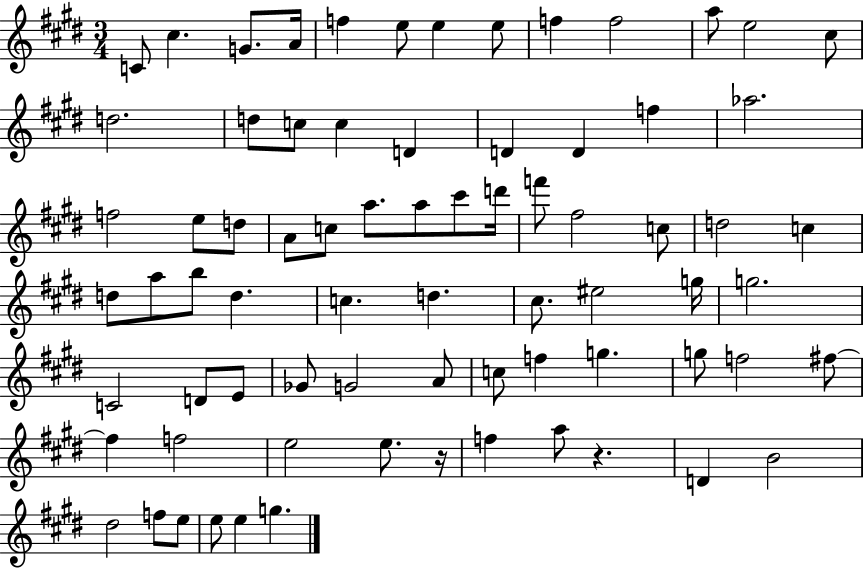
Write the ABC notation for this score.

X:1
T:
M:3/4
L:1/8
K:E
=C ^c3 =G3/2 A/2 | =f2 e e2 e | =f2 =f4 | a e4 c |
=d6 | =d =c =c2 =D2 | =D2 =D2 =f2 | _a6 |
=f4 e =d | A =c a3/2 a ^c' =d'/2 | =f' ^f4 =c | =d4 =c2 |
=d a b =d3 | =c3 =d3 | c3/2 ^e4 =g/2 | =g6 |
=C4 =D E | _G =G4 A | =c =f2 =g3 | =g =f4 ^f- |
f2 =f4 | e4 e3/2 z/2 | =f2 a z3 | =D2 B4 |
d4 =f e | e e2 =g3 |]